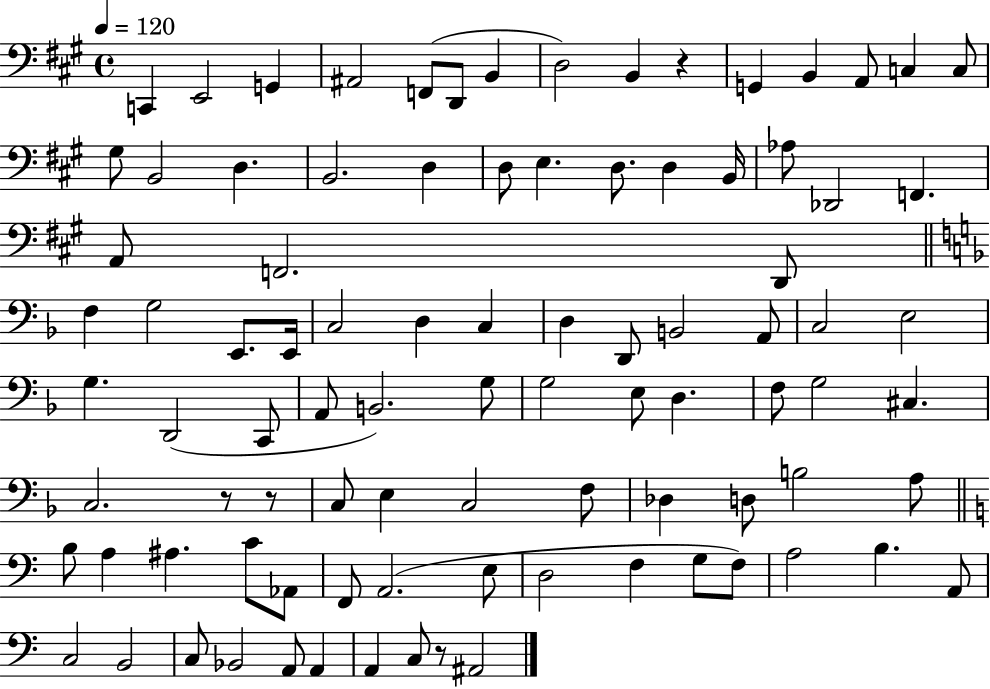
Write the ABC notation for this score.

X:1
T:
M:C
L:1/8
Q:1/4=120
K:A clef=bass
=C,,2 E,,4 =G,,2 | ^A,,4 (=F,, D,, B,,2 | D,4) B,,2 z2 | =G,,2 B,,2 A,, =C,2 =C, |
G, B,,4 D,3 | B,,6 D,2 | D, E,3 D,3/2 D,2 B,,/2 | _A, _D,,4 =F,,3 |
A,, =F,,6 D,, ||
K:F clef=bass
F,2 G,4 E,,3/2 E,,/2 | C,4 D,2 C,2 | D,2 D,, =B,,4 A,, | C,4 E,4 |
G,3 (D,,4 C,, | A,, =B,,6) G, | G,4 E, D,3 | F, G,4 ^C,3 |
C,6 z z | C, E,2 C,4 F, | _D,2 =D, =B,4 A, ||
K:Am clef=bass
B, A,2 ^A,3 C _A,, | F,, (A,,6 E, | D,4 F,2 G, F,) | A,4 B,3 A,, |
C,4 B,,4 | C, _B,,4 A,, A,,2 | A,,2 C, z ^A,,4 |]